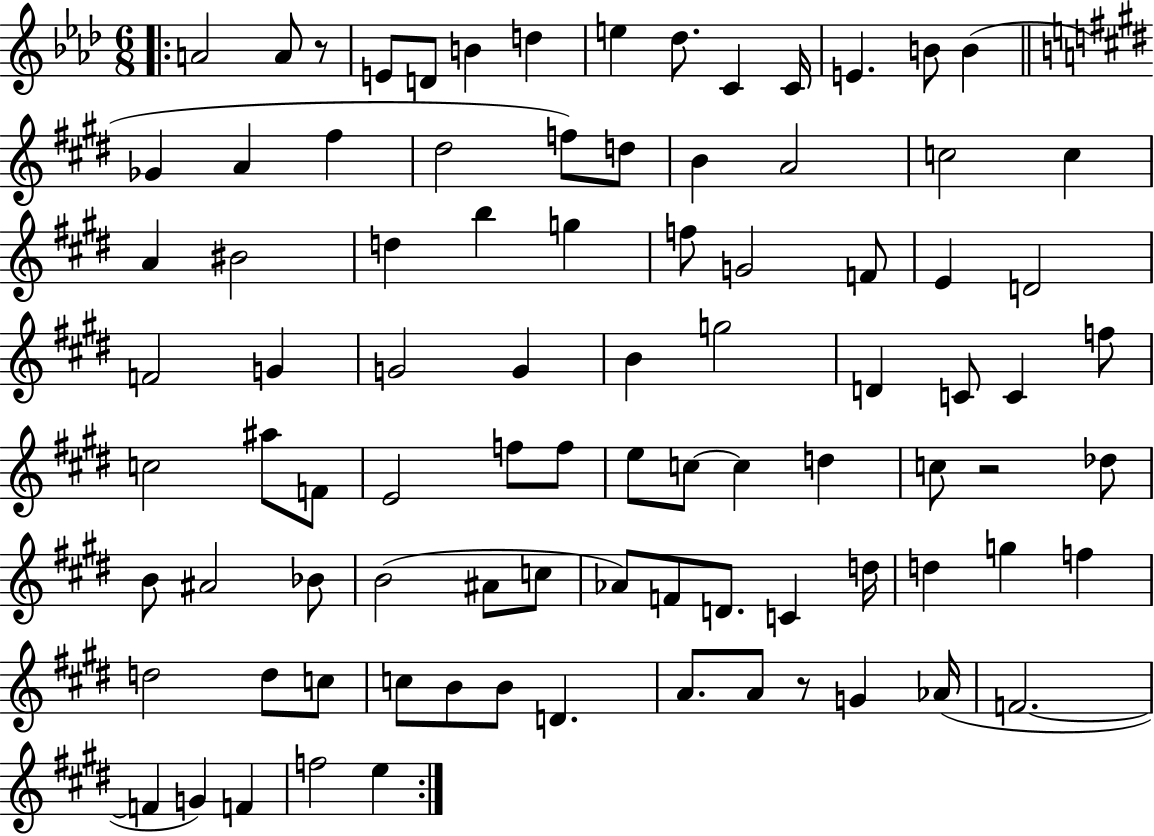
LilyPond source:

{
  \clef treble
  \numericTimeSignature
  \time 6/8
  \key aes \major
  \repeat volta 2 { \bar ".|:" a'2 a'8 r8 | e'8 d'8 b'4 d''4 | e''4 des''8. c'4 c'16 | e'4. b'8 b'4( | \break \bar "||" \break \key e \major ges'4 a'4 fis''4 | dis''2 f''8) d''8 | b'4 a'2 | c''2 c''4 | \break a'4 bis'2 | d''4 b''4 g''4 | f''8 g'2 f'8 | e'4 d'2 | \break f'2 g'4 | g'2 g'4 | b'4 g''2 | d'4 c'8 c'4 f''8 | \break c''2 ais''8 f'8 | e'2 f''8 f''8 | e''8 c''8~ c''4 d''4 | c''8 r2 des''8 | \break b'8 ais'2 bes'8 | b'2( ais'8 c''8 | aes'8) f'8 d'8. c'4 d''16 | d''4 g''4 f''4 | \break d''2 d''8 c''8 | c''8 b'8 b'8 d'4. | a'8. a'8 r8 g'4 aes'16( | f'2.~ | \break f'4 g'4) f'4 | f''2 e''4 | }
}